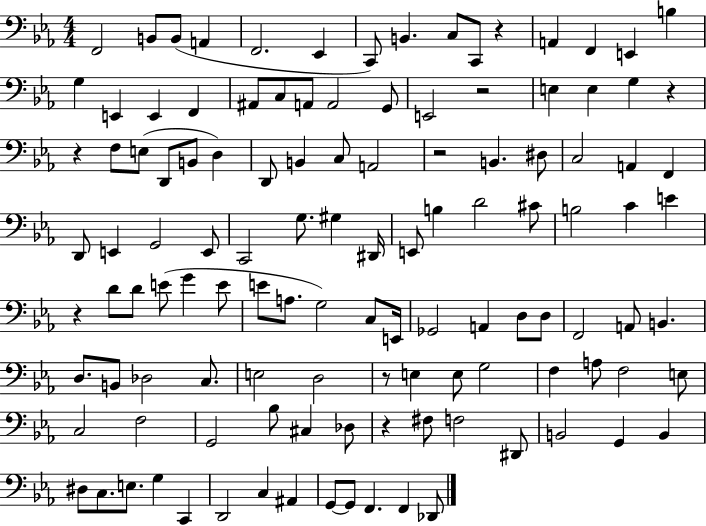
{
  \clef bass
  \numericTimeSignature
  \time 4/4
  \key ees \major
  f,2 b,8 b,8( a,4 | f,2. ees,4 | c,8) b,4. c8 c,8 r4 | a,4 f,4 e,4 b4 | \break g4 e,4 e,4 f,4 | ais,8 c8 a,8 a,2 g,8 | e,2 r2 | e4 e4 g4 r4 | \break r4 f8 e8( d,8 b,8 d4) | d,8 b,4 c8 a,2 | r2 b,4. dis8 | c2 a,4 f,4 | \break d,8 e,4 g,2 e,8 | c,2 g8. gis4 dis,16 | e,8 b4 d'2 cis'8 | b2 c'4 e'4 | \break r4 d'8 d'8 e'8( g'4 e'8 | e'8 a8. g2) c8 e,16 | ges,2 a,4 d8 d8 | f,2 a,8 b,4. | \break d8. b,8 des2 c8. | e2 d2 | r8 e4 e8 g2 | f4 a8 f2 e8 | \break c2 f2 | g,2 bes8 cis4 des8 | r4 fis8 f2 dis,8 | b,2 g,4 b,4 | \break dis8 c8. e8. g4 c,4 | d,2 c4 ais,4 | g,8~ g,8 f,4. f,4 des,8 | \bar "|."
}